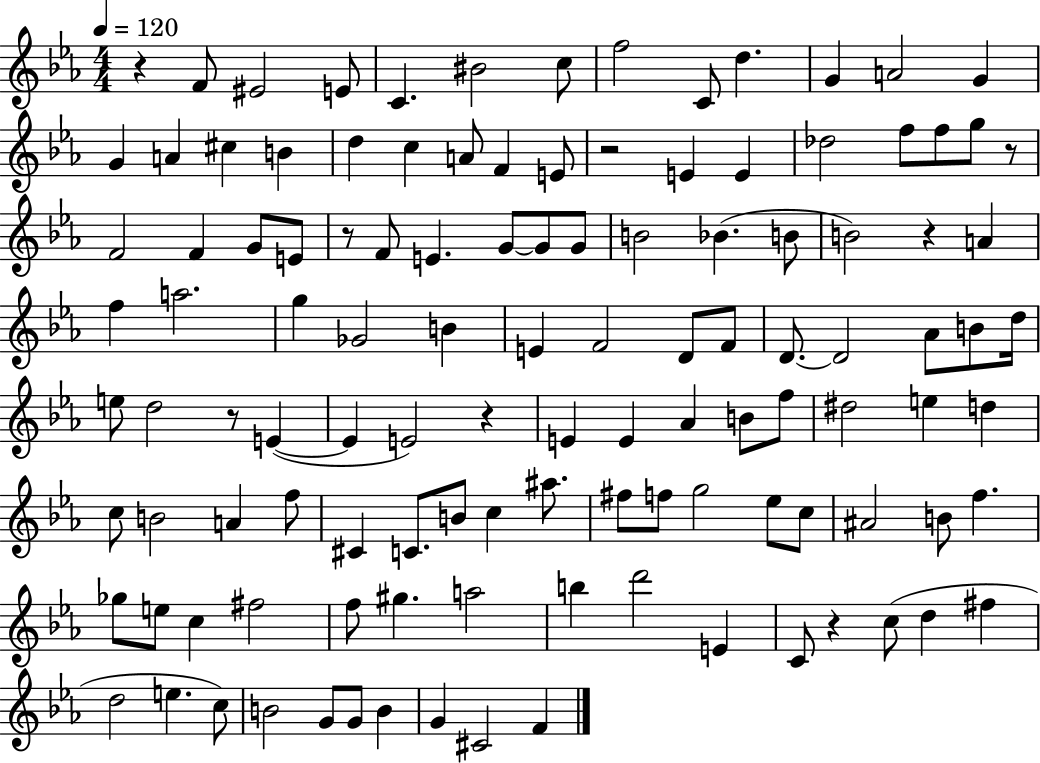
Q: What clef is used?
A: treble